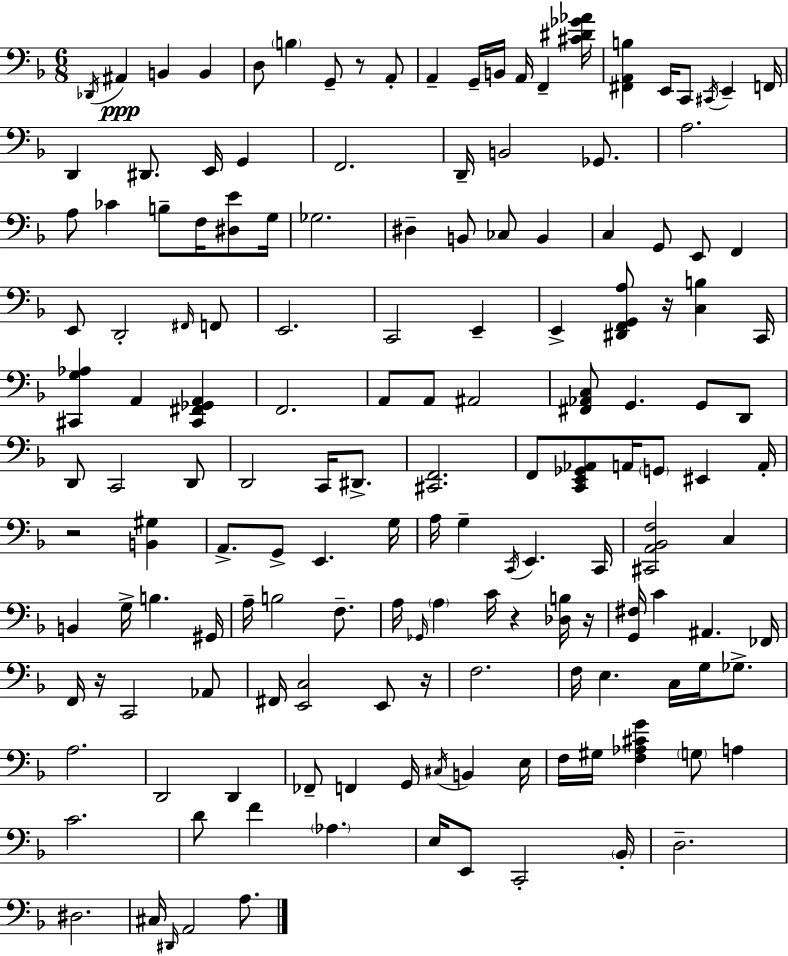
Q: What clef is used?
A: bass